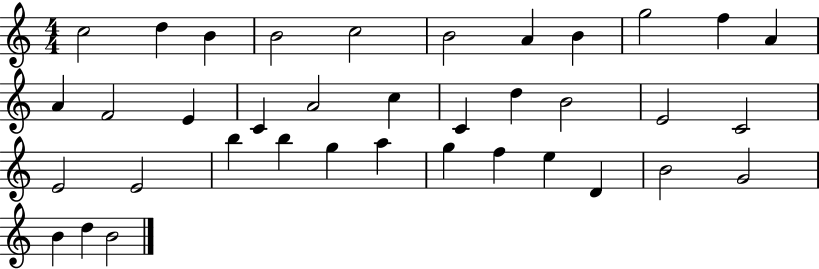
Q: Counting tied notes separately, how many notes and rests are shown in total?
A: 37